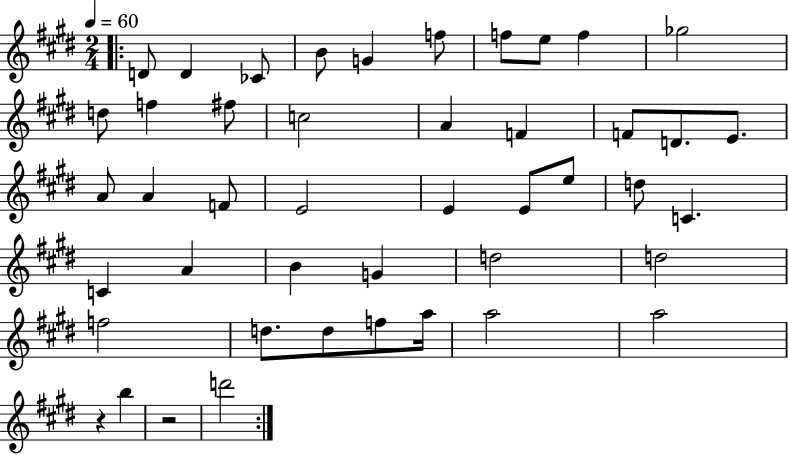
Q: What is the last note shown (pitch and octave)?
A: D6